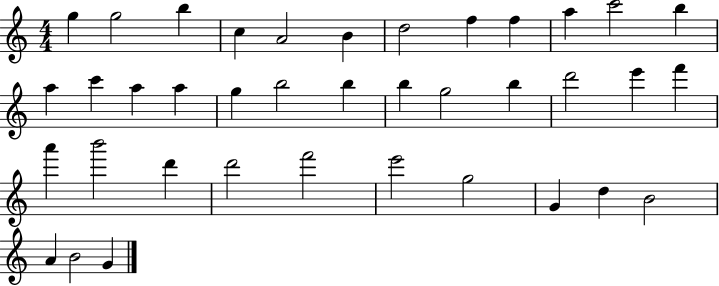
X:1
T:
M:4/4
L:1/8
K:C
g2 g4 b2 | c2 A4 B2 | d4 f2 f2 | a2 c'4 b2 |
a2 c'2 a2 a2 | g2 b4 b2 | b2 g4 b2 | d'4 e'2 f'2 |
a'2 b'4 d'2 | d'4 f'4 | e'4 g4 | G2 d2 B4 |
A2 B4 G2 |]